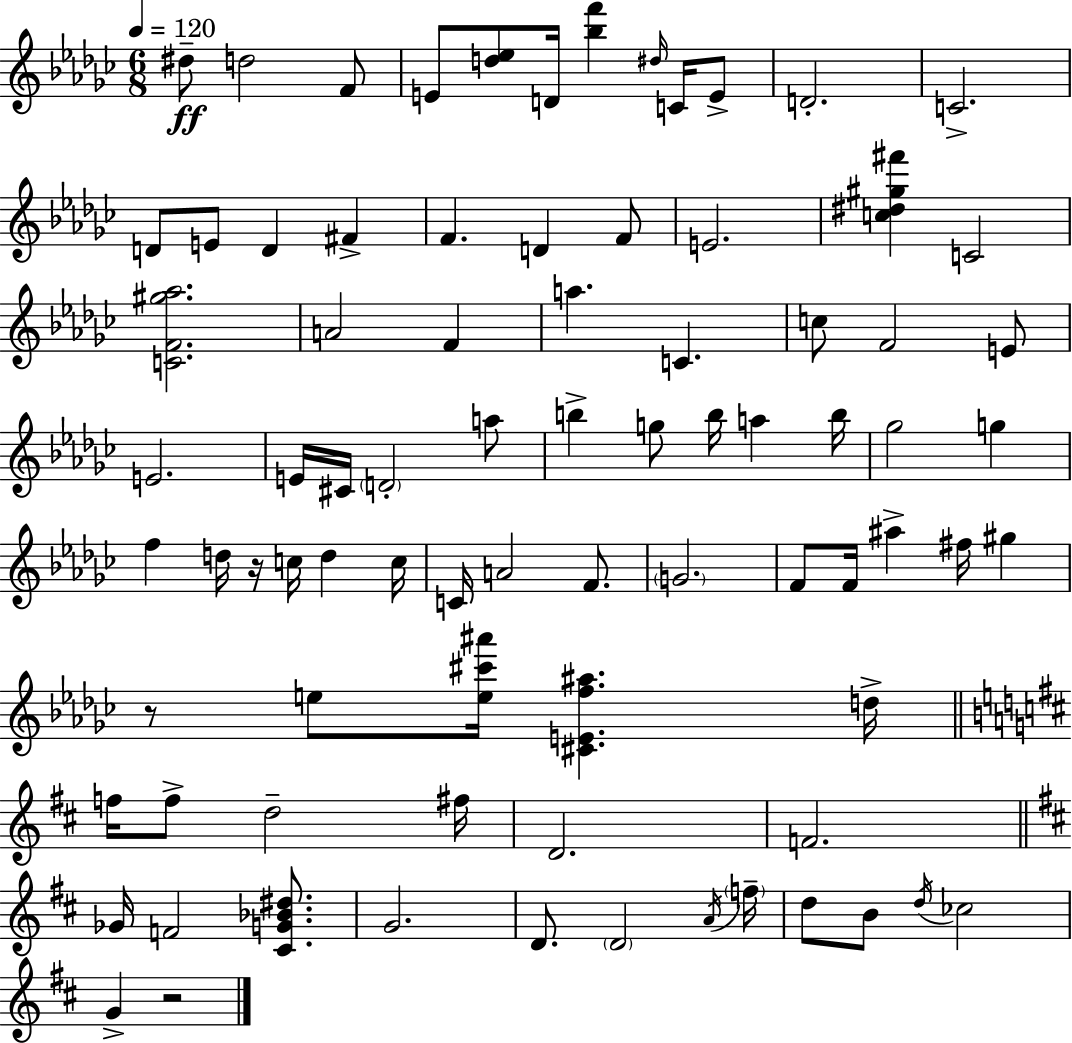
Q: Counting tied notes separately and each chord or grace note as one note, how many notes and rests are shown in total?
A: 82